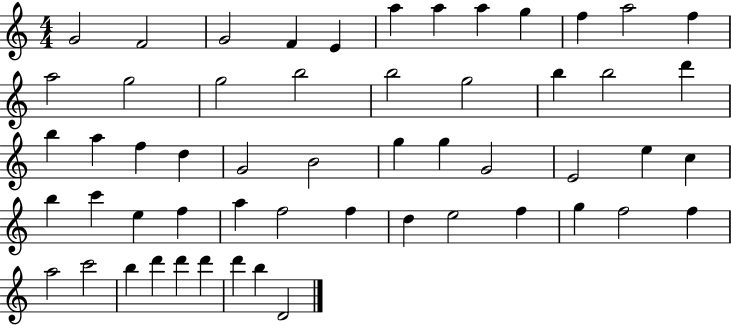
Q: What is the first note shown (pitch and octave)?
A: G4